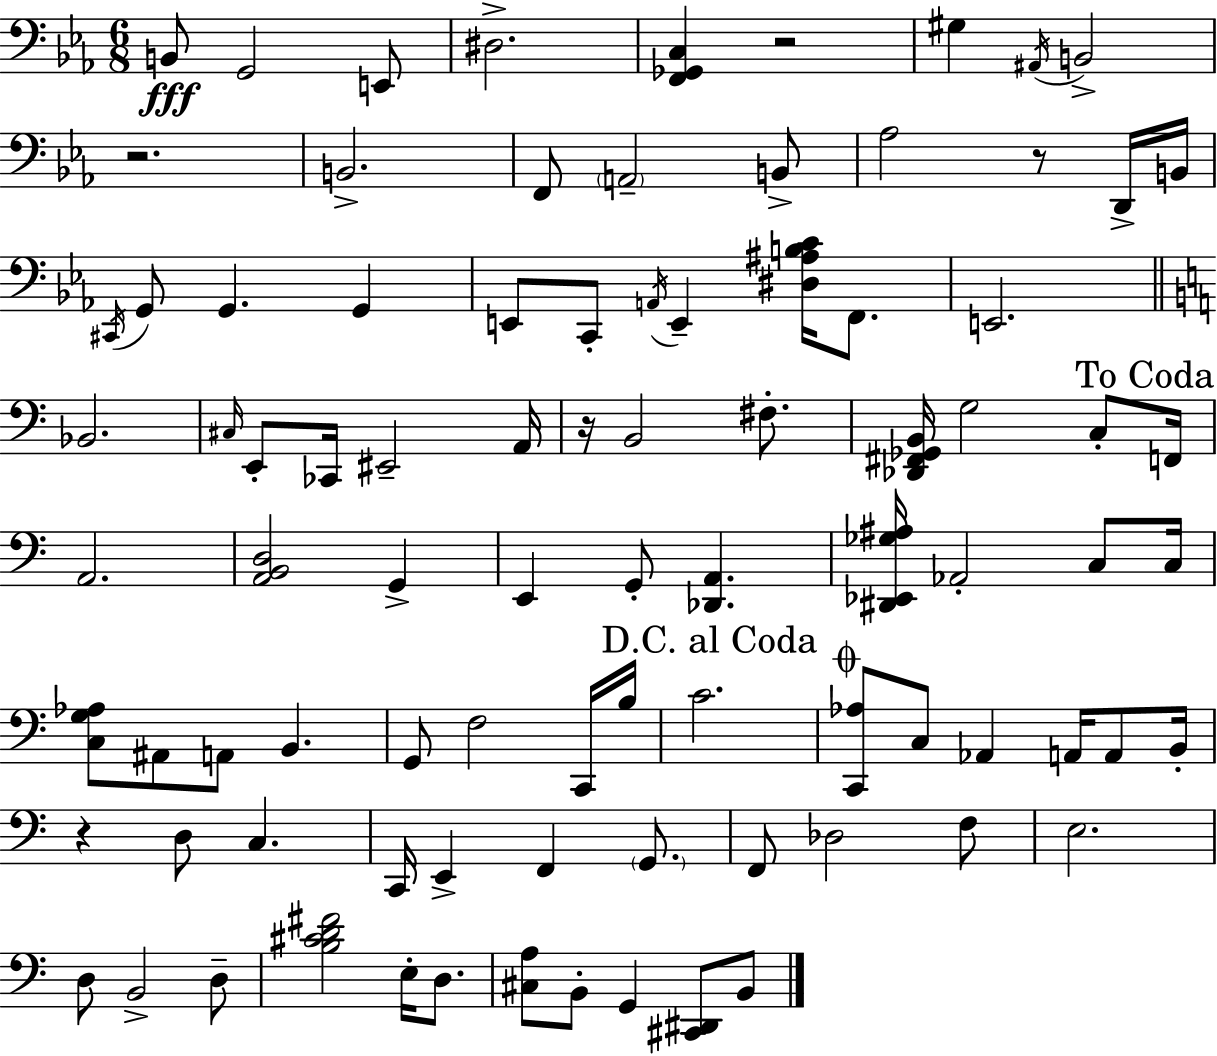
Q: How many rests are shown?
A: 5